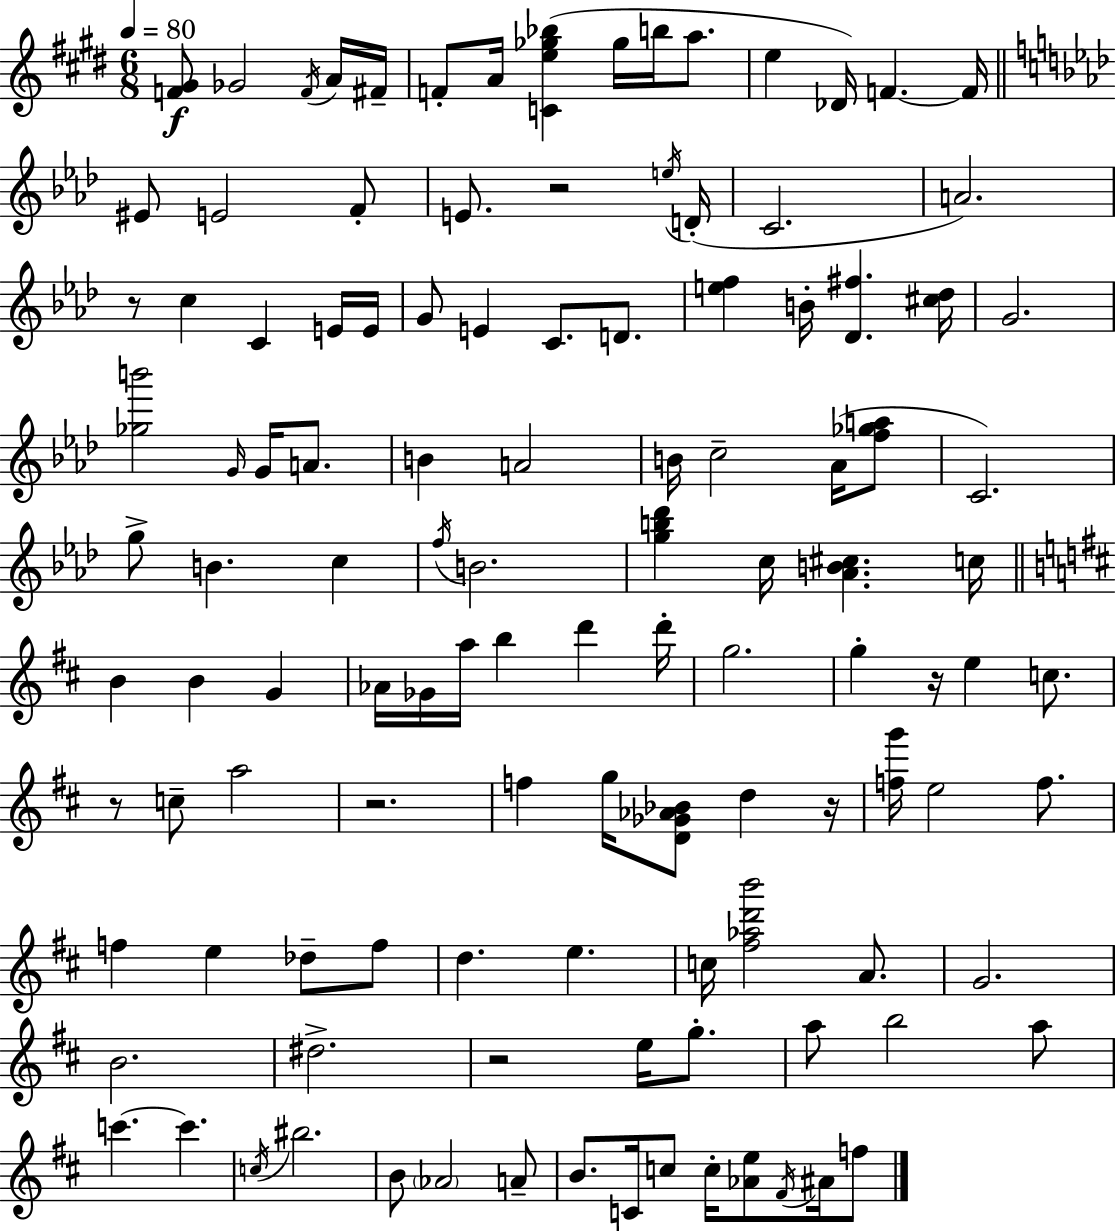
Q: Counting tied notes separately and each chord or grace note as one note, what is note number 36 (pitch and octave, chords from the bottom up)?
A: G4